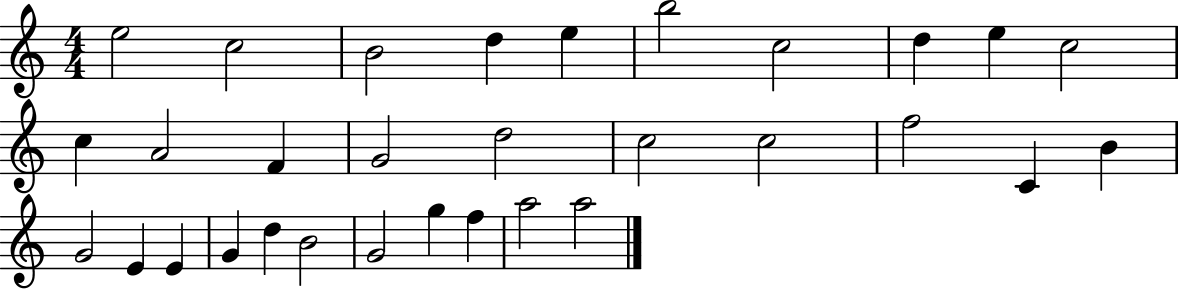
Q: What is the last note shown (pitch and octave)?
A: A5